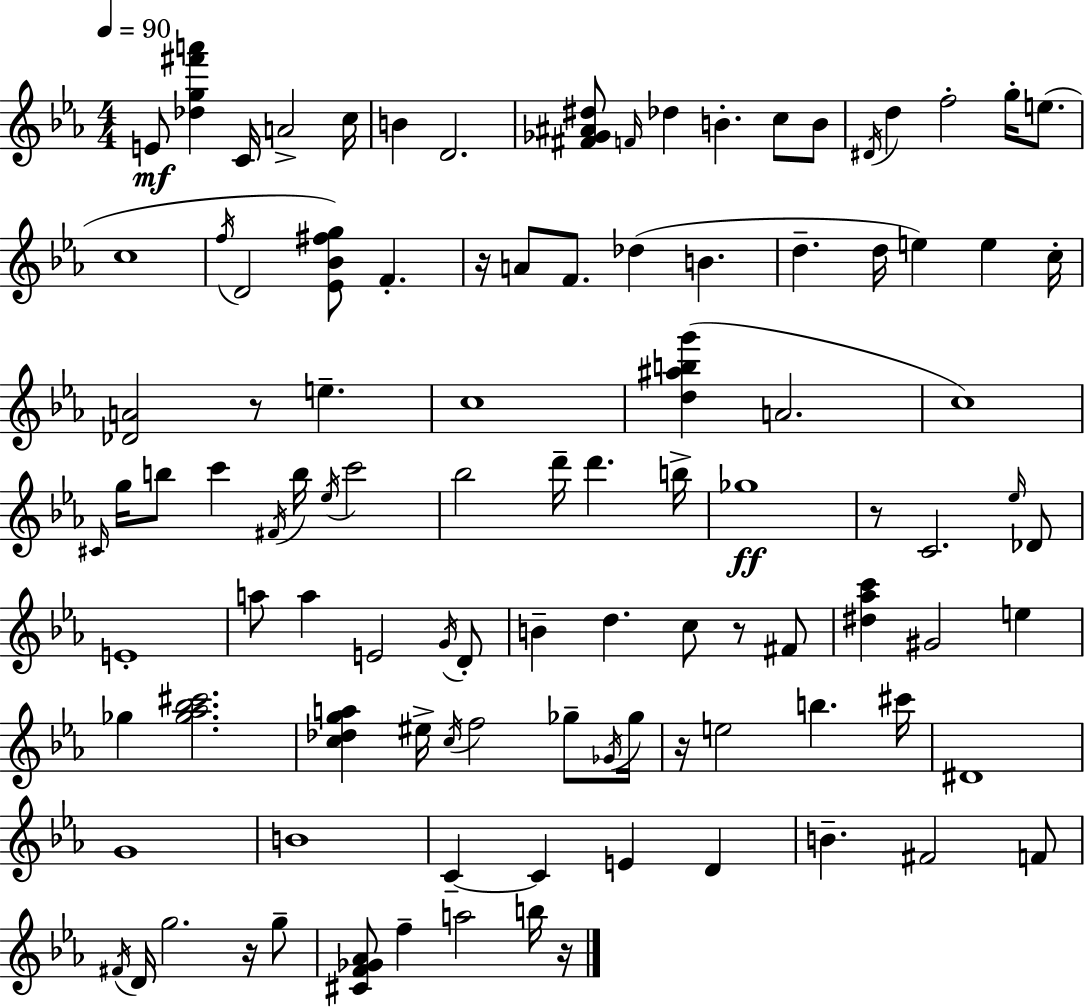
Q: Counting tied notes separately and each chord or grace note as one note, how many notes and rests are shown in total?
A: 104